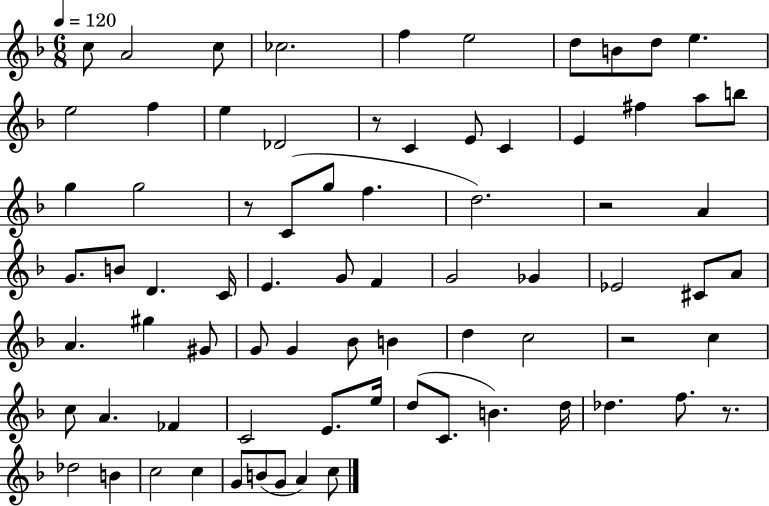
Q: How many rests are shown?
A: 5